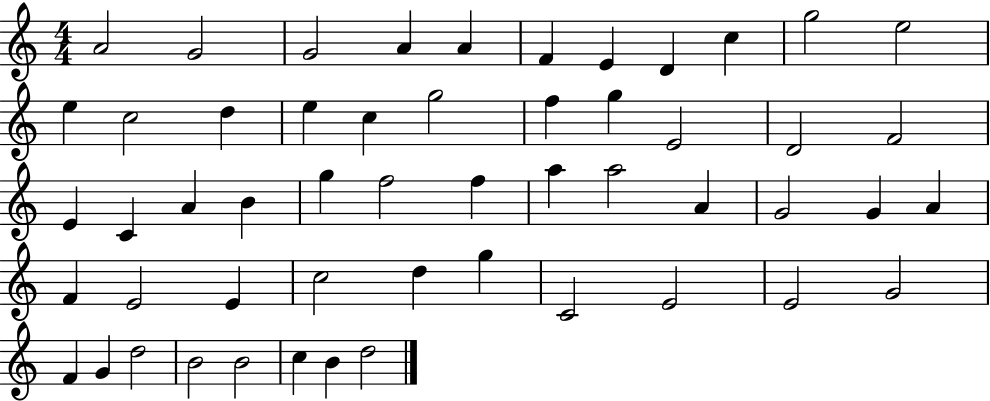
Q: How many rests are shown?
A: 0